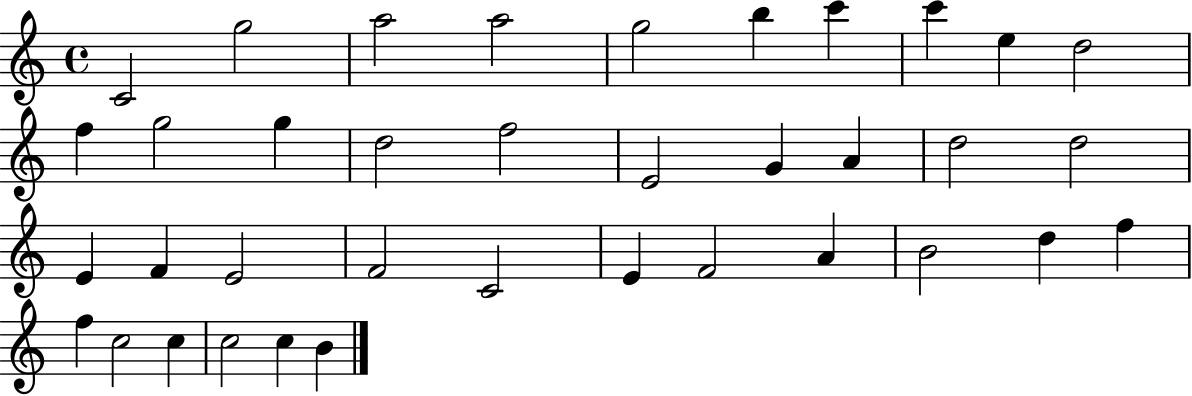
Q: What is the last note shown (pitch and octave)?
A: B4